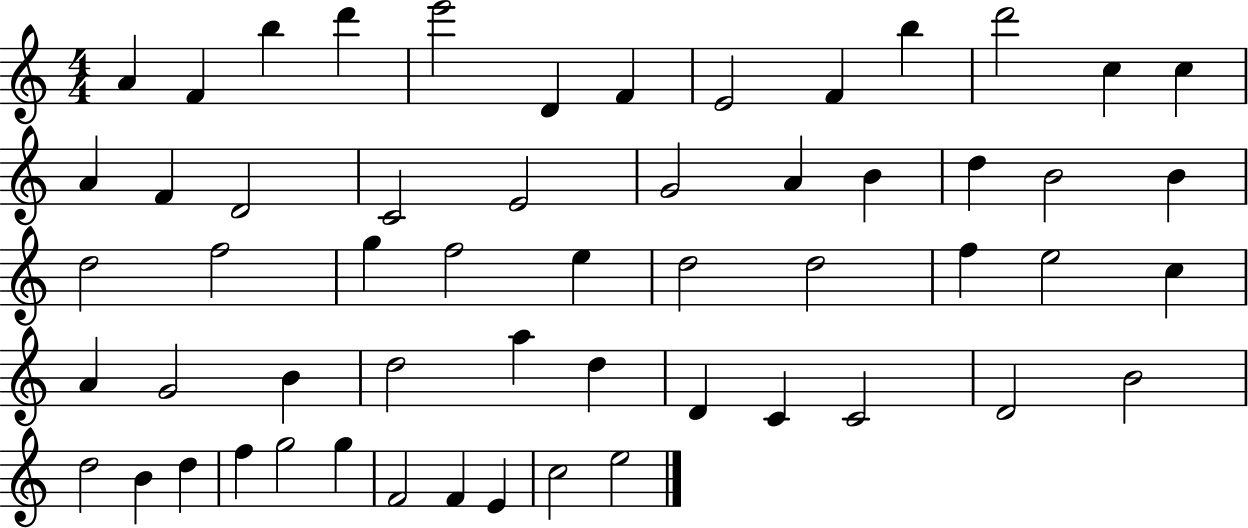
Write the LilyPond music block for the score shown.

{
  \clef treble
  \numericTimeSignature
  \time 4/4
  \key c \major
  a'4 f'4 b''4 d'''4 | e'''2 d'4 f'4 | e'2 f'4 b''4 | d'''2 c''4 c''4 | \break a'4 f'4 d'2 | c'2 e'2 | g'2 a'4 b'4 | d''4 b'2 b'4 | \break d''2 f''2 | g''4 f''2 e''4 | d''2 d''2 | f''4 e''2 c''4 | \break a'4 g'2 b'4 | d''2 a''4 d''4 | d'4 c'4 c'2 | d'2 b'2 | \break d''2 b'4 d''4 | f''4 g''2 g''4 | f'2 f'4 e'4 | c''2 e''2 | \break \bar "|."
}